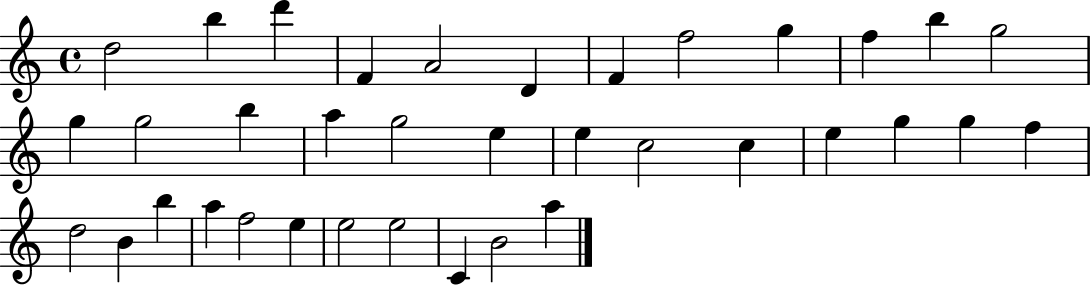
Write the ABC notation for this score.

X:1
T:
M:C
L:1/8
K:C
d4 b2 d'2 | F2 A4 D2 | F2 f4 g2 | f2 b2 g4 |
g2 g4 b2 | a2 g4 e2 | e2 c4 c2 | e2 g2 g2 f2 |
d4 B2 b2 | a2 f4 e2 | e4 e4 | C2 B4 a2 |]